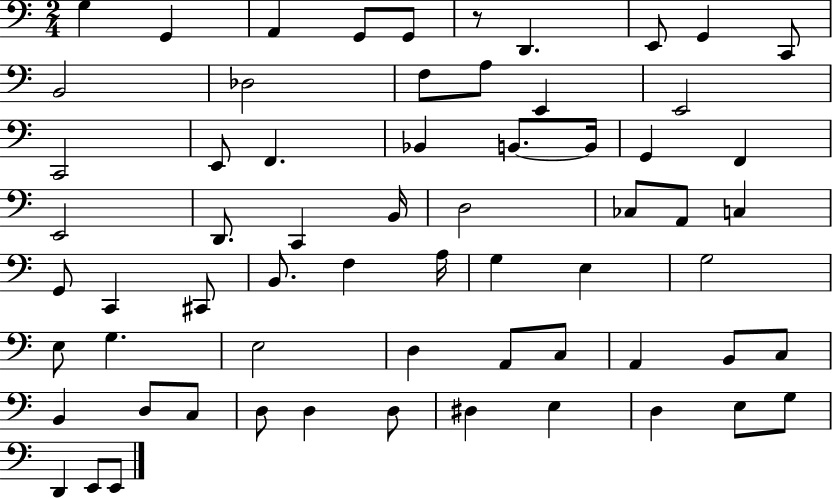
G3/q G2/q A2/q G2/e G2/e R/e D2/q. E2/e G2/q C2/e B2/h Db3/h F3/e A3/e E2/q E2/h C2/h E2/e F2/q. Bb2/q B2/e. B2/s G2/q F2/q E2/h D2/e. C2/q B2/s D3/h Cb3/e A2/e C3/q G2/e C2/q C#2/e B2/e. F3/q A3/s G3/q E3/q G3/h E3/e G3/q. E3/h D3/q A2/e C3/e A2/q B2/e C3/e B2/q D3/e C3/e D3/e D3/q D3/e D#3/q E3/q D3/q E3/e G3/e D2/q E2/e E2/e